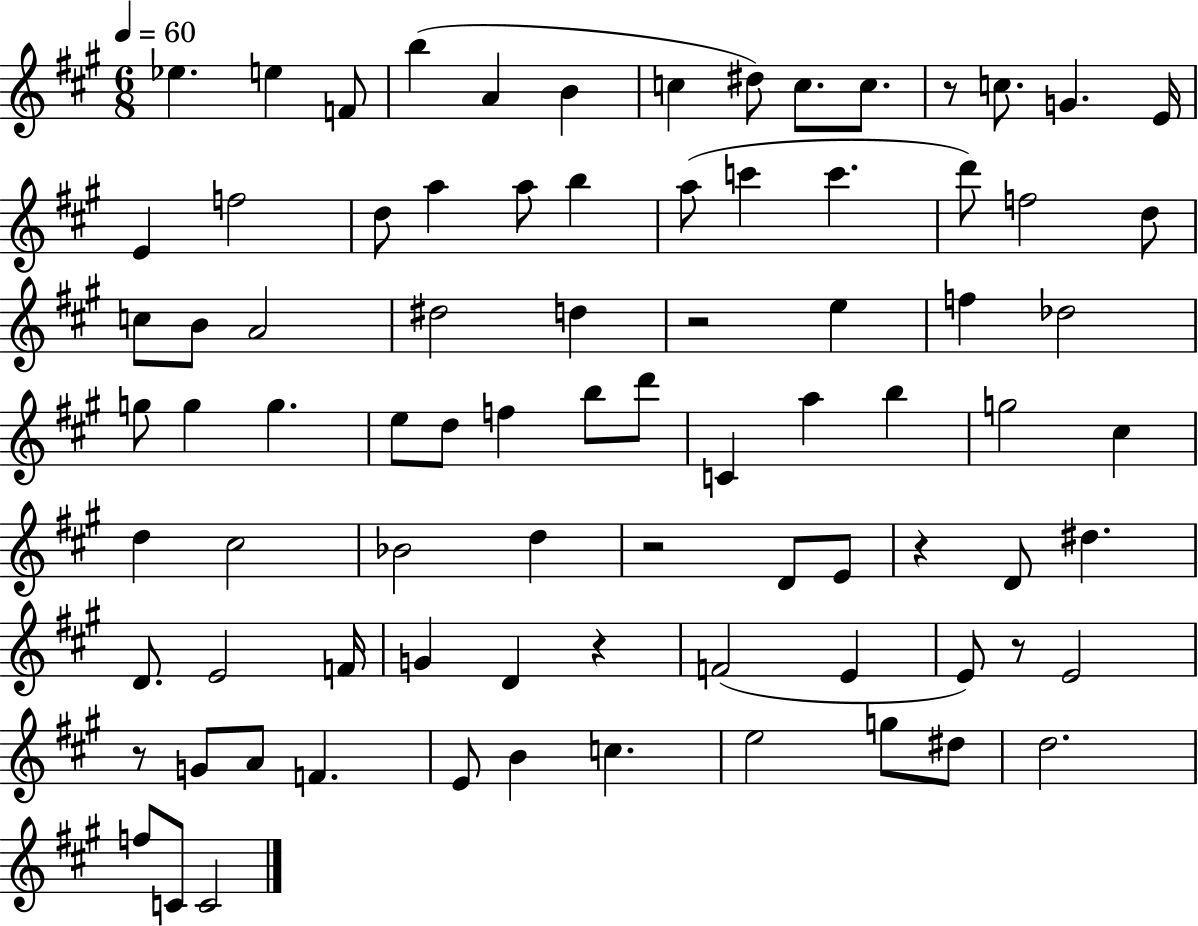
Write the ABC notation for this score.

X:1
T:
M:6/8
L:1/8
Q:1/4=60
K:A
_e3 =e2 =F | (b2 A2 B2 | =c2 ^d) =c3/2 =c3/2 | z =c3/2 =G3 E/2 |
E2 =f4 | d a2 a b2 | (a =c'2 =c'3 | d') =f4 d |
=c B A4 | ^d4 =d2 | z4 e2 | =f2 _d4 |
=g =g2 =g3 | e d =f2 b d' | =C2 a2 b2 | =g4 c2 |
d2 c4 | _B4 d2 | z4 D E | z2 D ^d3 |
D3/2 E4 =F/2 | =G2 D2 z2 | (=F4 E2 | E) z E4 |
z =G A =F3 | E B2 =c3 | e4 =g ^d | d6 |
=f =C =C4 |]